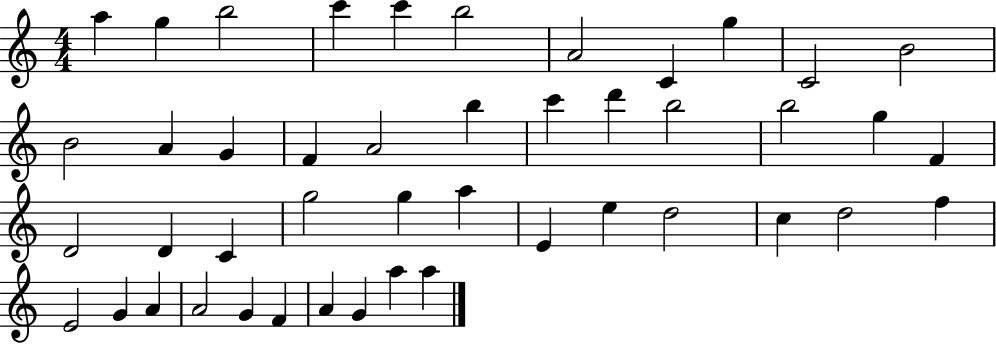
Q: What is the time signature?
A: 4/4